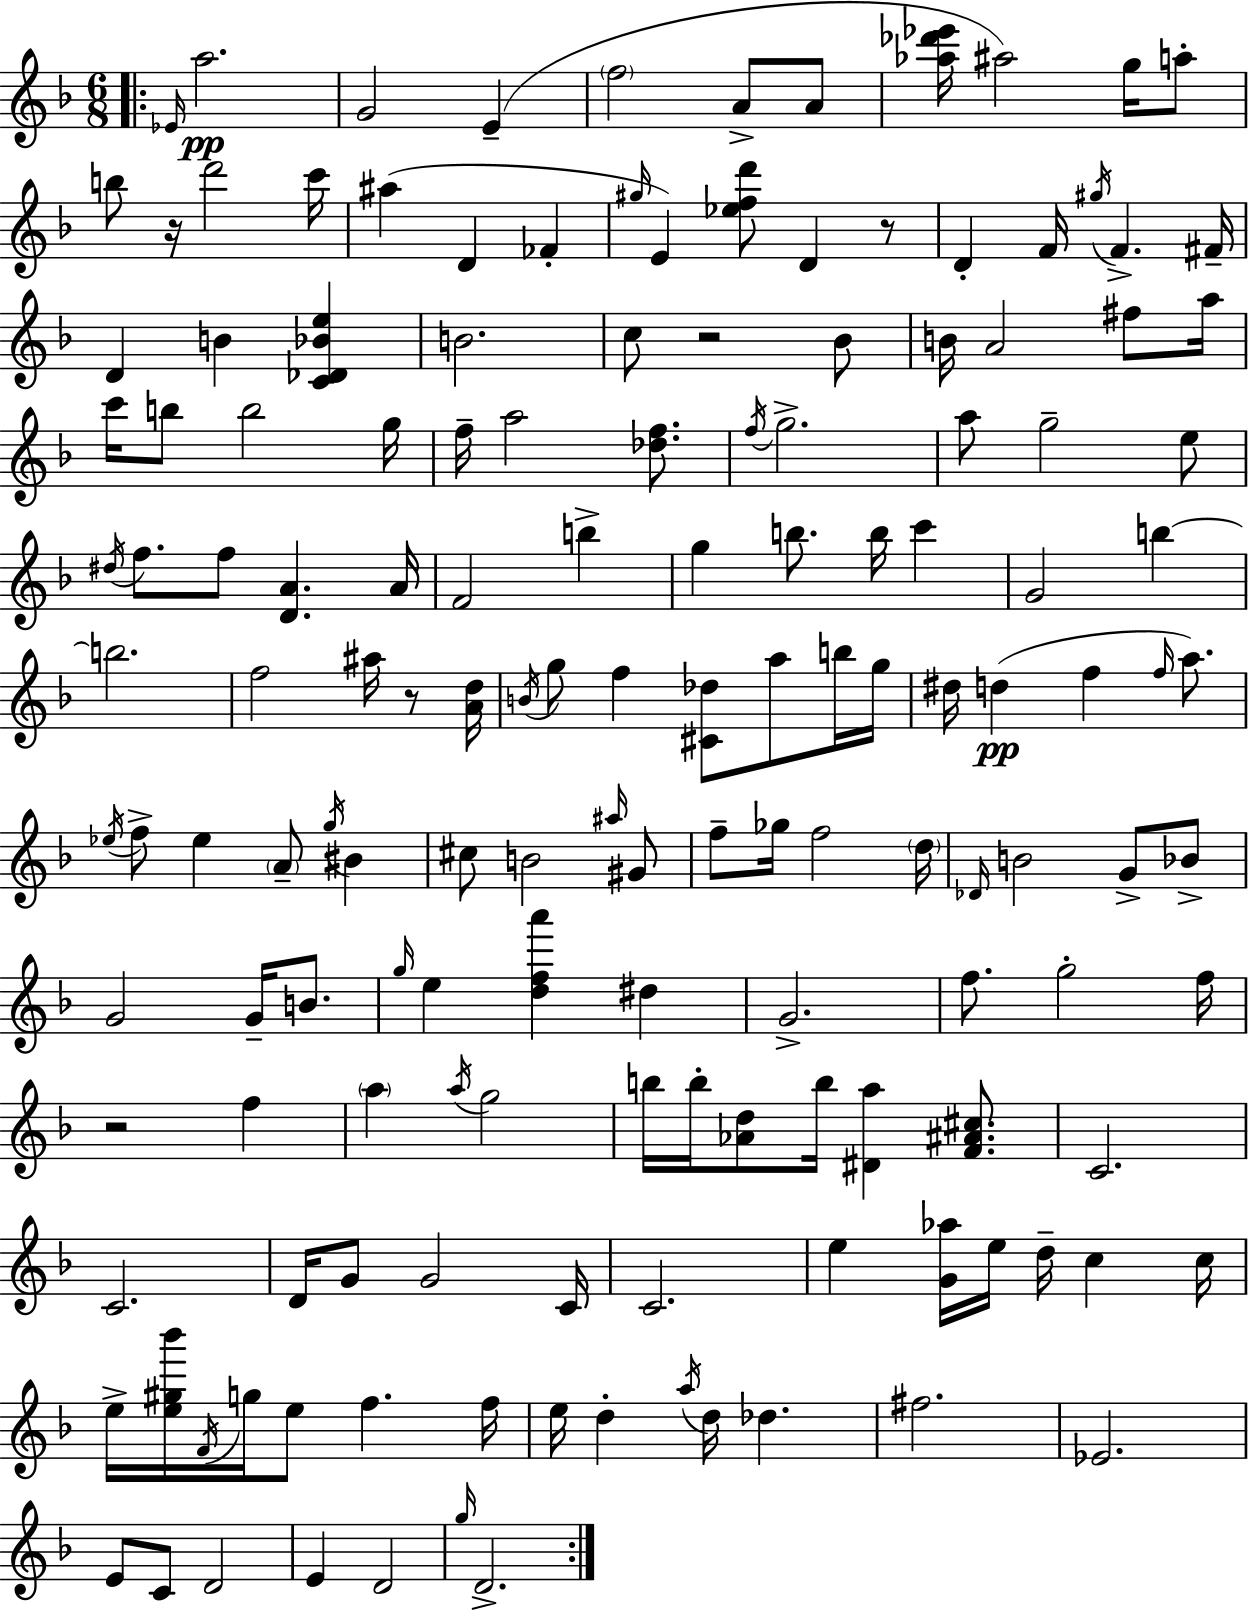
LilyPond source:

{
  \clef treble
  \numericTimeSignature
  \time 6/8
  \key f \major
  \repeat volta 2 { \bar ".|:" \grace { ees'16 }\pp a''2. | g'2 e'4--( | \parenthesize f''2 a'8-> a'8 | <aes'' des''' ees'''>16 ais''2) g''16 a''8-. | \break b''8 r16 d'''2 c'''16 | ais''4( d'4 fes'4-. | \grace { gis''16 }) e'4 <ees'' f'' d'''>8 d'4 r8 | d'4-. f'16 \acciaccatura { gis''16 } f'4.-> fis'16-- | \break d'4 b'4 <c' des' bes' e''>4 | b'2. | c''8 r2 bes'8 | b'16 a'2 fis''8 a''16 | \break c'''16 b''8 b''2 g''16 | f''16-- a''2 <des'' f''>8. | \acciaccatura { f''16 } g''2.-> | a''8 g''2-- e''8 | \break \acciaccatura { dis''16 } f''8. f''8 <d' a'>4. a'16 | f'2 b''4-> | g''4 b''8. b''16 c'''4 | g'2 b''4~ | \break b''2. | f''2 ais''16 r8 <a' d''>16 | \acciaccatura { b'16 } g''8 f''4 <cis' des''>8 a''8 b''16 g''16 | dis''16 d''4(\pp f''4 \grace { f''16 }) a''8. | \break \acciaccatura { ees''16 } f''8-> ees''4 \parenthesize a'8-- \acciaccatura { g''16 } bis'4 | cis''8 b'2 \grace { ais''16 } gis'8 | f''8-- ges''16 f''2 \parenthesize d''16 | \grace { des'16 } b'2 g'8-> bes'8-> | \break g'2 g'16-- b'8. | \grace { g''16 } e''4 <d'' f'' a'''>4 dis''4 | g'2.-> | f''8. g''2-. f''16 | \break r2 f''4 | \parenthesize a''4 \acciaccatura { a''16 } g''2 | b''16 b''16-. <aes' d''>8 b''16 <dis' a''>4 <f' ais' cis''>8. | c'2. | \break c'2. | d'16 g'8 g'2 c'16 | c'2. | e''4 <g' aes''>16 e''16 d''16-- c''4 c''16 | \break e''16-> <e'' gis'' bes'''>16 \acciaccatura { f'16 } g''16 e''8 f''4. f''16 | e''16 d''4-. \acciaccatura { a''16 } d''16 des''4. | fis''2. | ees'2. | \break e'8 c'8 d'2 | e'4 d'2 | \grace { g''16 } d'2.-> | }
}